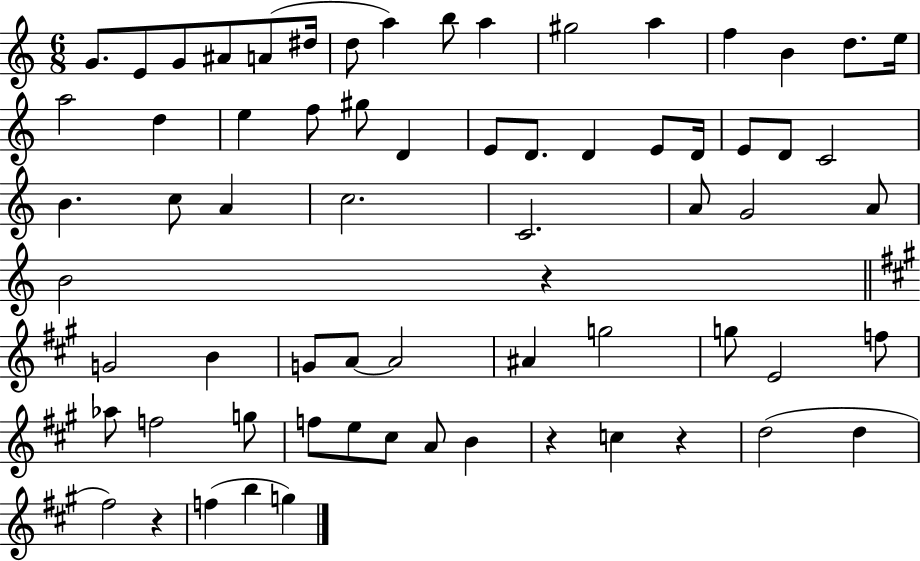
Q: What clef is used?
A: treble